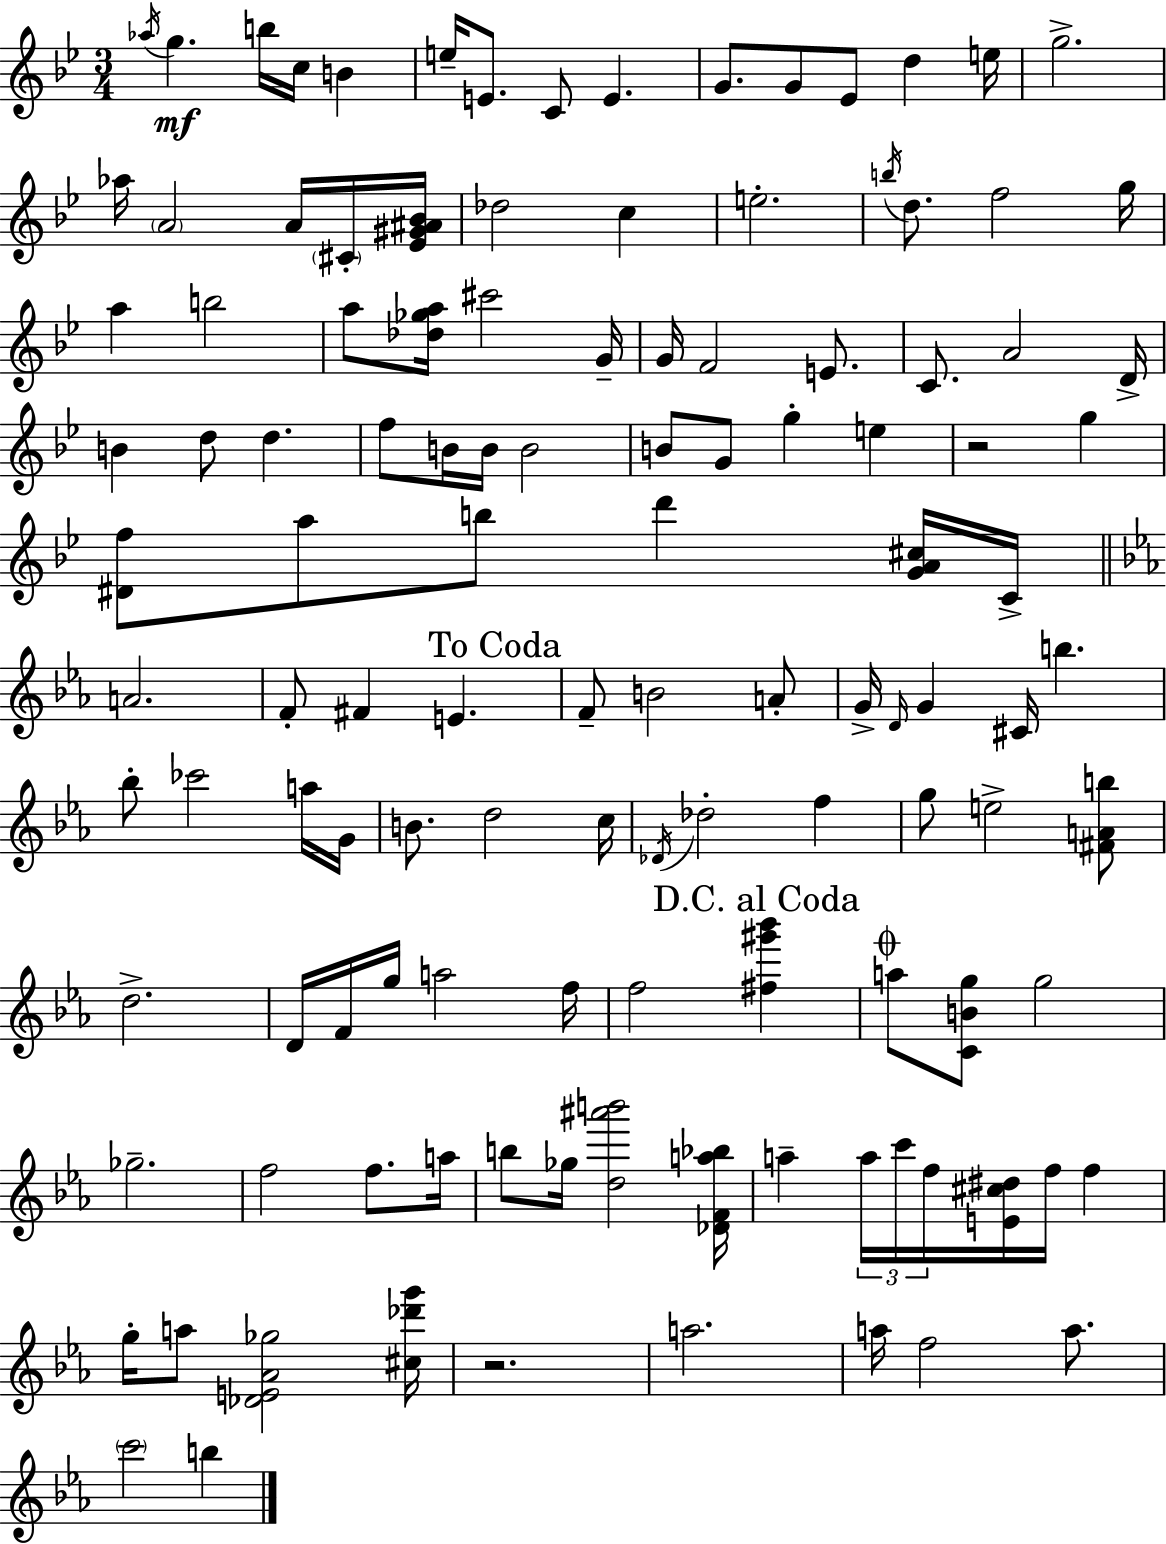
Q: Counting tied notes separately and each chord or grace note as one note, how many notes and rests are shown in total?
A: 120